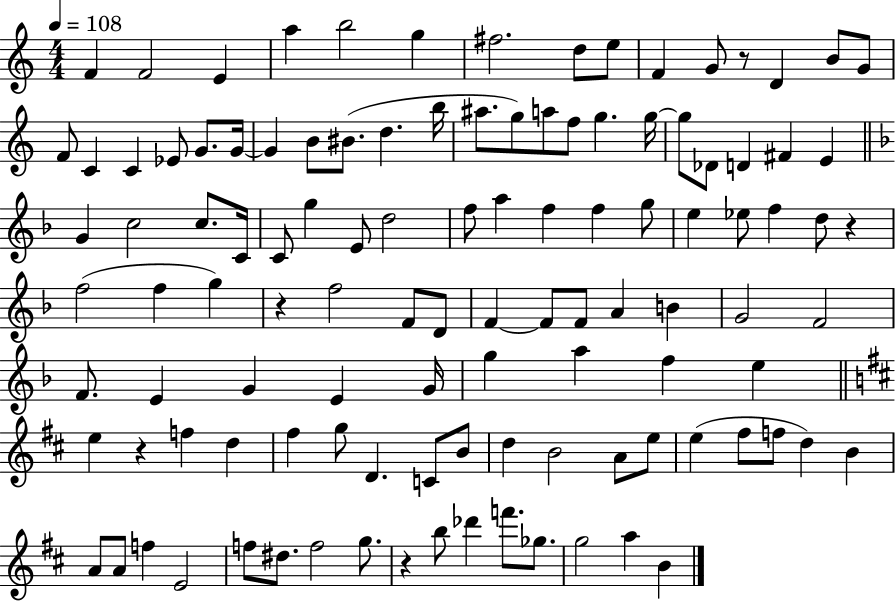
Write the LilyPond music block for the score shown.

{
  \clef treble
  \numericTimeSignature
  \time 4/4
  \key c \major
  \tempo 4 = 108
  f'4 f'2 e'4 | a''4 b''2 g''4 | fis''2. d''8 e''8 | f'4 g'8 r8 d'4 b'8 g'8 | \break f'8 c'4 c'4 ees'8 g'8. g'16~ | g'4 b'8 bis'8.( d''4. b''16 | ais''8. g''8) a''8 f''8 g''4. g''16~ | g''8 des'8 d'4 fis'4 e'4 | \break \bar "||" \break \key d \minor g'4 c''2 c''8. c'16 | c'8 g''4 e'8 d''2 | f''8 a''4 f''4 f''4 g''8 | e''4 ees''8 f''4 d''8 r4 | \break f''2( f''4 g''4) | r4 f''2 f'8 d'8 | f'4~ f'8 f'8 a'4 b'4 | g'2 f'2 | \break f'8. e'4 g'4 e'4 g'16 | g''4 a''4 f''4 e''4 | \bar "||" \break \key d \major e''4 r4 f''4 d''4 | fis''4 g''8 d'4. c'8 b'8 | d''4 b'2 a'8 e''8 | e''4( fis''8 f''8 d''4) b'4 | \break a'8 a'8 f''4 e'2 | f''8 dis''8. f''2 g''8. | r4 b''8 des'''4 f'''8. ges''8. | g''2 a''4 b'4 | \break \bar "|."
}